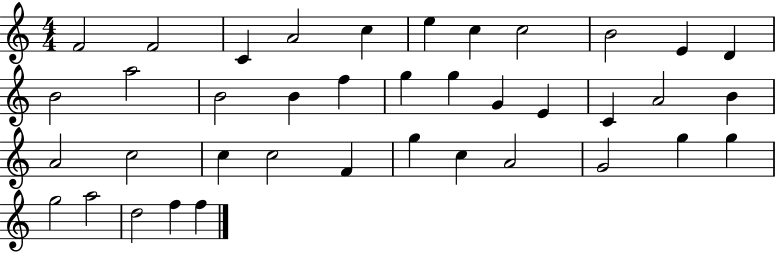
F4/h F4/h C4/q A4/h C5/q E5/q C5/q C5/h B4/h E4/q D4/q B4/h A5/h B4/h B4/q F5/q G5/q G5/q G4/q E4/q C4/q A4/h B4/q A4/h C5/h C5/q C5/h F4/q G5/q C5/q A4/h G4/h G5/q G5/q G5/h A5/h D5/h F5/q F5/q